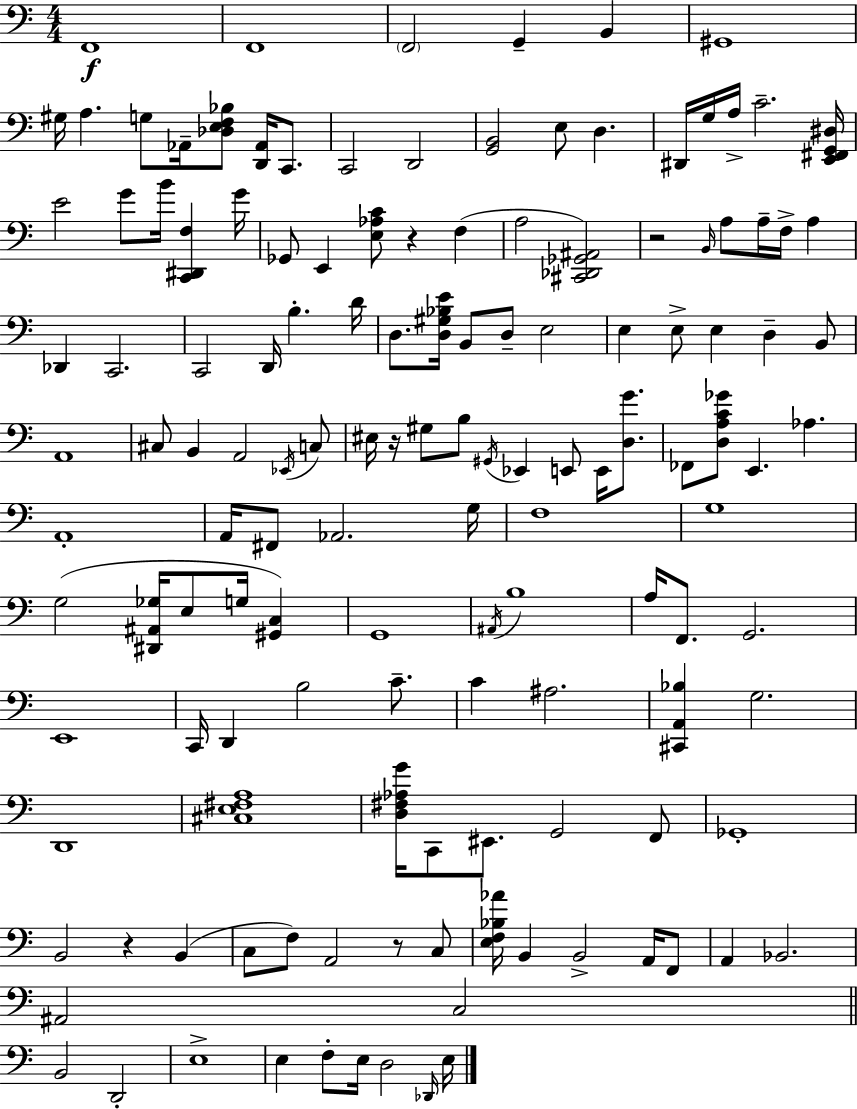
{
  \clef bass
  \numericTimeSignature
  \time 4/4
  \key a \minor
  f,1\f | f,1 | \parenthesize f,2 g,4-- b,4 | gis,1 | \break gis16 a4. g8 aes,16-- <des e f bes>8 <d, aes,>16 c,8. | c,2 d,2 | <g, b,>2 e8 d4. | dis,16 g16 a16-> c'2.-- <e, fis, g, dis>16 | \break e'2 g'8 b'16 <c, dis, f>4 g'16 | ges,8 e,4 <e aes c'>8 r4 f4( | a2 <cis, des, ges, ais,>2) | r2 \grace { b,16 } a8 a16-- f16-> a4 | \break des,4 c,2. | c,2 d,16 b4.-. d'16 | d8. <d gis bes e'>16 b,8 d8-- e2 | e4 e8-> e4 d4-- b,8 | \break a,1 | cis8 b,4 a,2 \acciaccatura { ees,16 } c8 | eis16 r16 gis8 b8 \acciaccatura { gis,16 } ees,4 e,8 e,16 <d g'>8. | fes,8 <d a c' ges'>8 e,4. aes4. | \break a,1-. | a,16 fis,8 aes,2. g16 | f1 | g1 | \break g2( <dis, ais, ges>16 e8 g16 <gis, c>4) | g,1 | \acciaccatura { ais,16 } b1 | a16 f,8. g,2. | \break e,1 | c,16 d,4 b2 c'8.-- | c'4 ais2. | <cis, a, bes>4 g2. | \break d,1 | <cis e fis a>1 | <d fis aes g'>16 c,8 eis,8. g,2 f,8 | ges,1-. | \break b,2 r4 b,4( | c8 f8) a,2 r8 c8 | <e f bes aes'>16 b,4 b,2-> a,16 f,8 | a,4 bes,2. | \break ais,2 c2 | \bar "||" \break \key c \major b,2 d,2-. | e1-> | e4 f8-. e16 d2 \grace { des,16 } e16 | \bar "|."
}